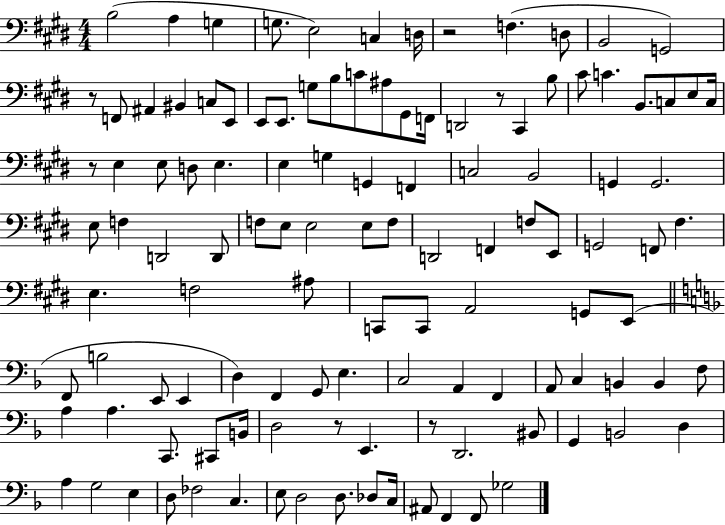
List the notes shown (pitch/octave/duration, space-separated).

B3/h A3/q G3/q G3/e. E3/h C3/q D3/s R/h F3/q. D3/e B2/h G2/h R/e F2/e A#2/q B#2/q C3/e E2/e E2/e E2/e. G3/e B3/e C4/e A#3/e G#2/e F2/s D2/h R/e C#2/q B3/e C#4/e C4/q. B2/e. C3/e E3/e C3/s R/e E3/q E3/e D3/e E3/q. E3/q G3/q G2/q F2/q C3/h B2/h G2/q G2/h. E3/e F3/q D2/h D2/e F3/e E3/e E3/h E3/e F3/e D2/h F2/q F3/e E2/e G2/h F2/e F#3/q. E3/q. F3/h A#3/e C2/e C2/e A2/h G2/e E2/e F2/e B3/h E2/e E2/q D3/q F2/q G2/e E3/q. C3/h A2/q F2/q A2/e C3/q B2/q B2/q F3/e A3/q A3/q. C2/e. C#2/e B2/s D3/h R/e E2/q. R/e D2/h. B#2/e G2/q B2/h D3/q A3/q G3/h E3/q D3/e Fb3/h C3/q. E3/e D3/h D3/e. Db3/e C3/s A#2/e F2/q F2/e Gb3/h